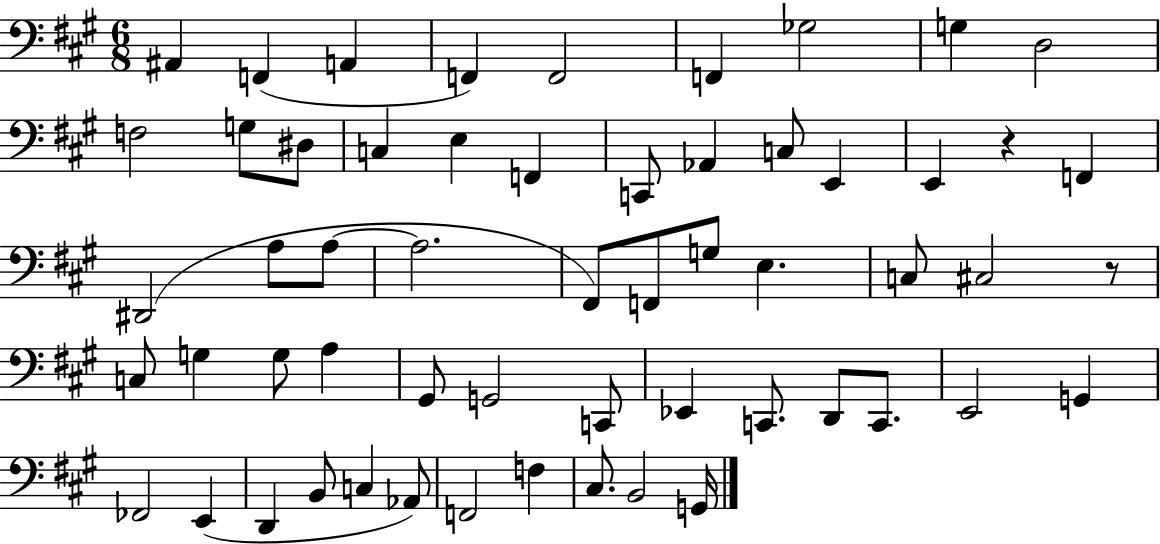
A#2/q F2/q A2/q F2/q F2/h F2/q Gb3/h G3/q D3/h F3/h G3/e D#3/e C3/q E3/q F2/q C2/e Ab2/q C3/e E2/q E2/q R/q F2/q D#2/h A3/e A3/e A3/h. F#2/e F2/e G3/e E3/q. C3/e C#3/h R/e C3/e G3/q G3/e A3/q G#2/e G2/h C2/e Eb2/q C2/e. D2/e C2/e. E2/h G2/q Fb2/h E2/q D2/q B2/e C3/q Ab2/e F2/h F3/q C#3/e. B2/h G2/s